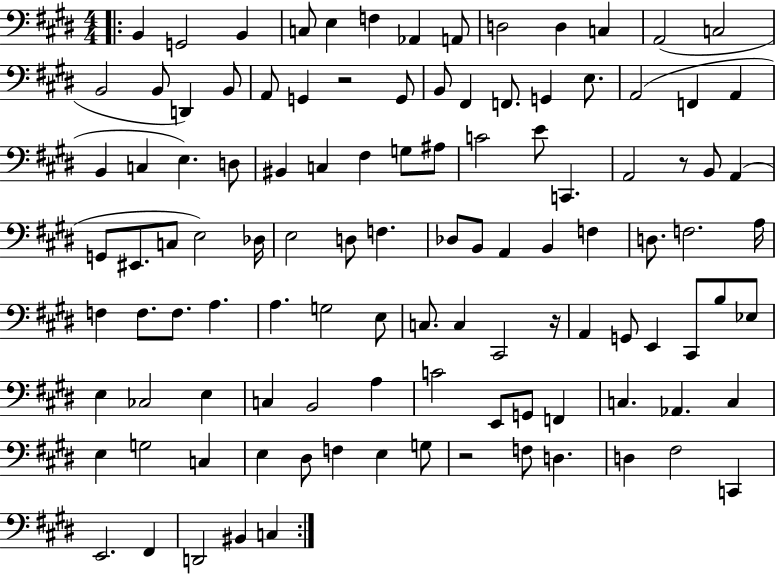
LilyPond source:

{
  \clef bass
  \numericTimeSignature
  \time 4/4
  \key e \major
  \repeat volta 2 { \bar ".|:" b,4 g,2 b,4 | c8 e4 f4 aes,4 a,8 | d2 d4 c4 | a,2( c2 | \break b,2 b,8 d,4) b,8 | a,8 g,4 r2 g,8 | b,8 fis,4 f,8. g,4 e8. | a,2( f,4 a,4 | \break b,4 c4 e4.) d8 | bis,4 c4 fis4 g8 ais8 | c'2 e'8 c,4. | a,2 r8 b,8 a,4( | \break g,8 eis,8. c8 e2) des16 | e2 d8 f4. | des8 b,8 a,4 b,4 f4 | d8. f2. a16 | \break f4 f8. f8. a4. | a4. g2 e8 | c8. c4 cis,2 r16 | a,4 g,8 e,4 cis,8 b8 ees8 | \break e4 ces2 e4 | c4 b,2 a4 | c'2 e,8 g,8 f,4 | c4. aes,4. c4 | \break e4 g2 c4 | e4 dis8 f4 e4 g8 | r2 f8 d4. | d4 fis2 c,4 | \break e,2. fis,4 | d,2 bis,4 c4 | }
}